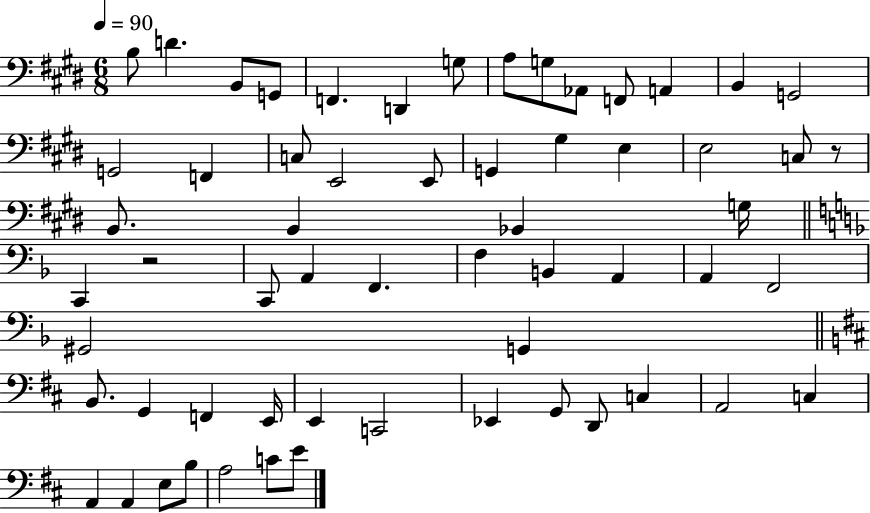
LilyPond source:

{
  \clef bass
  \numericTimeSignature
  \time 6/8
  \key e \major
  \tempo 4 = 90
  b8 d'4. b,8 g,8 | f,4. d,4 g8 | a8 g8 aes,8 f,8 a,4 | b,4 g,2 | \break g,2 f,4 | c8 e,2 e,8 | g,4 gis4 e4 | e2 c8 r8 | \break b,8. b,4 bes,4 g16 | \bar "||" \break \key f \major c,4 r2 | c,8 a,4 f,4. | f4 b,4 a,4 | a,4 f,2 | \break gis,2 g,4 | \bar "||" \break \key d \major b,8. g,4 f,4 e,16 | e,4 c,2 | ees,4 g,8 d,8 c4 | a,2 c4 | \break a,4 a,4 e8 b8 | a2 c'8 e'8 | \bar "|."
}